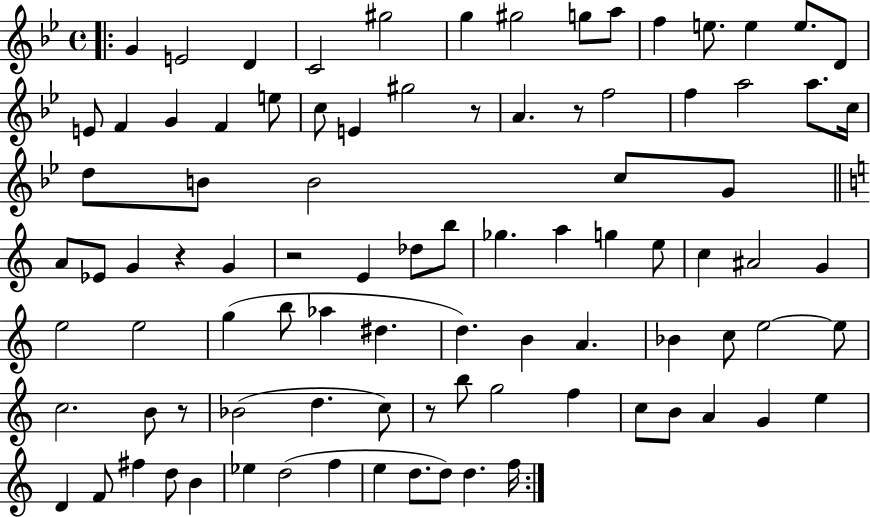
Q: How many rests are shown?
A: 6